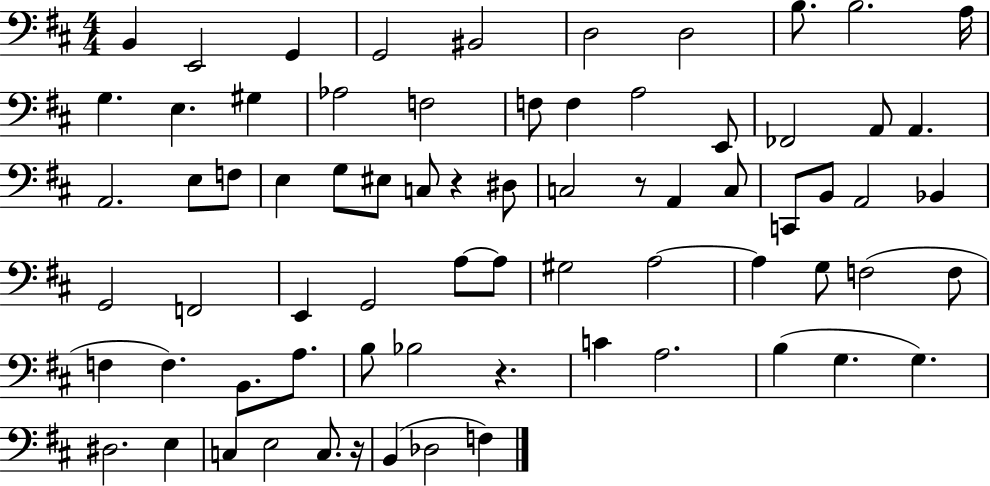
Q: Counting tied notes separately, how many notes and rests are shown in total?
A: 72